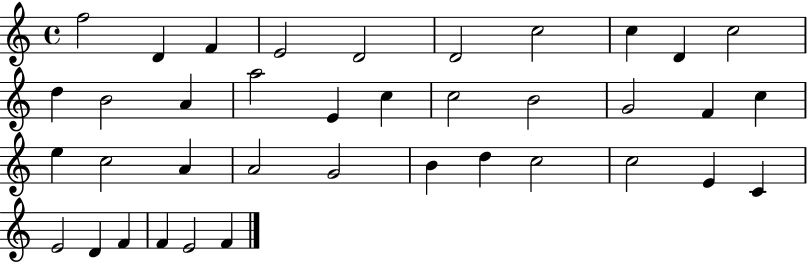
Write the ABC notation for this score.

X:1
T:
M:C
L:1/8
K:C
f4 D2 F2 | E4 D4 | D4 c4 | c2 D2 c4 |
d2 B4 A2 | a4 E2 c2 | c4 B4 | G4 F2 c2 |
e2 c4 A2 | A4 G4 | B2 d2 c4 | c4 E2 C2 |
E4 D2 F2 | F2 E4 F2 |]